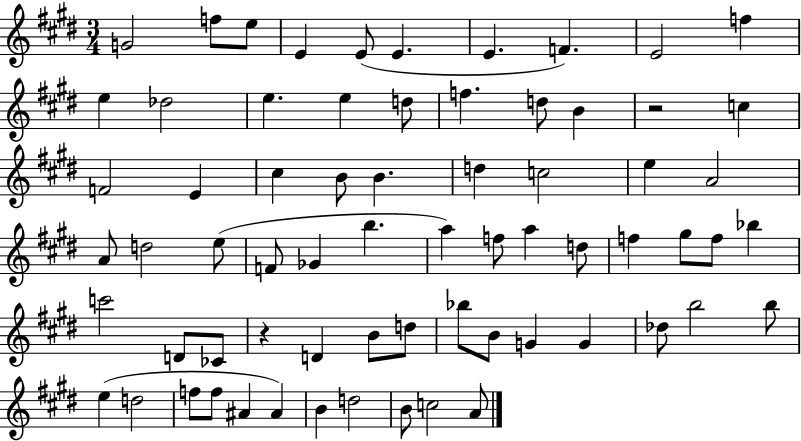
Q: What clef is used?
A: treble